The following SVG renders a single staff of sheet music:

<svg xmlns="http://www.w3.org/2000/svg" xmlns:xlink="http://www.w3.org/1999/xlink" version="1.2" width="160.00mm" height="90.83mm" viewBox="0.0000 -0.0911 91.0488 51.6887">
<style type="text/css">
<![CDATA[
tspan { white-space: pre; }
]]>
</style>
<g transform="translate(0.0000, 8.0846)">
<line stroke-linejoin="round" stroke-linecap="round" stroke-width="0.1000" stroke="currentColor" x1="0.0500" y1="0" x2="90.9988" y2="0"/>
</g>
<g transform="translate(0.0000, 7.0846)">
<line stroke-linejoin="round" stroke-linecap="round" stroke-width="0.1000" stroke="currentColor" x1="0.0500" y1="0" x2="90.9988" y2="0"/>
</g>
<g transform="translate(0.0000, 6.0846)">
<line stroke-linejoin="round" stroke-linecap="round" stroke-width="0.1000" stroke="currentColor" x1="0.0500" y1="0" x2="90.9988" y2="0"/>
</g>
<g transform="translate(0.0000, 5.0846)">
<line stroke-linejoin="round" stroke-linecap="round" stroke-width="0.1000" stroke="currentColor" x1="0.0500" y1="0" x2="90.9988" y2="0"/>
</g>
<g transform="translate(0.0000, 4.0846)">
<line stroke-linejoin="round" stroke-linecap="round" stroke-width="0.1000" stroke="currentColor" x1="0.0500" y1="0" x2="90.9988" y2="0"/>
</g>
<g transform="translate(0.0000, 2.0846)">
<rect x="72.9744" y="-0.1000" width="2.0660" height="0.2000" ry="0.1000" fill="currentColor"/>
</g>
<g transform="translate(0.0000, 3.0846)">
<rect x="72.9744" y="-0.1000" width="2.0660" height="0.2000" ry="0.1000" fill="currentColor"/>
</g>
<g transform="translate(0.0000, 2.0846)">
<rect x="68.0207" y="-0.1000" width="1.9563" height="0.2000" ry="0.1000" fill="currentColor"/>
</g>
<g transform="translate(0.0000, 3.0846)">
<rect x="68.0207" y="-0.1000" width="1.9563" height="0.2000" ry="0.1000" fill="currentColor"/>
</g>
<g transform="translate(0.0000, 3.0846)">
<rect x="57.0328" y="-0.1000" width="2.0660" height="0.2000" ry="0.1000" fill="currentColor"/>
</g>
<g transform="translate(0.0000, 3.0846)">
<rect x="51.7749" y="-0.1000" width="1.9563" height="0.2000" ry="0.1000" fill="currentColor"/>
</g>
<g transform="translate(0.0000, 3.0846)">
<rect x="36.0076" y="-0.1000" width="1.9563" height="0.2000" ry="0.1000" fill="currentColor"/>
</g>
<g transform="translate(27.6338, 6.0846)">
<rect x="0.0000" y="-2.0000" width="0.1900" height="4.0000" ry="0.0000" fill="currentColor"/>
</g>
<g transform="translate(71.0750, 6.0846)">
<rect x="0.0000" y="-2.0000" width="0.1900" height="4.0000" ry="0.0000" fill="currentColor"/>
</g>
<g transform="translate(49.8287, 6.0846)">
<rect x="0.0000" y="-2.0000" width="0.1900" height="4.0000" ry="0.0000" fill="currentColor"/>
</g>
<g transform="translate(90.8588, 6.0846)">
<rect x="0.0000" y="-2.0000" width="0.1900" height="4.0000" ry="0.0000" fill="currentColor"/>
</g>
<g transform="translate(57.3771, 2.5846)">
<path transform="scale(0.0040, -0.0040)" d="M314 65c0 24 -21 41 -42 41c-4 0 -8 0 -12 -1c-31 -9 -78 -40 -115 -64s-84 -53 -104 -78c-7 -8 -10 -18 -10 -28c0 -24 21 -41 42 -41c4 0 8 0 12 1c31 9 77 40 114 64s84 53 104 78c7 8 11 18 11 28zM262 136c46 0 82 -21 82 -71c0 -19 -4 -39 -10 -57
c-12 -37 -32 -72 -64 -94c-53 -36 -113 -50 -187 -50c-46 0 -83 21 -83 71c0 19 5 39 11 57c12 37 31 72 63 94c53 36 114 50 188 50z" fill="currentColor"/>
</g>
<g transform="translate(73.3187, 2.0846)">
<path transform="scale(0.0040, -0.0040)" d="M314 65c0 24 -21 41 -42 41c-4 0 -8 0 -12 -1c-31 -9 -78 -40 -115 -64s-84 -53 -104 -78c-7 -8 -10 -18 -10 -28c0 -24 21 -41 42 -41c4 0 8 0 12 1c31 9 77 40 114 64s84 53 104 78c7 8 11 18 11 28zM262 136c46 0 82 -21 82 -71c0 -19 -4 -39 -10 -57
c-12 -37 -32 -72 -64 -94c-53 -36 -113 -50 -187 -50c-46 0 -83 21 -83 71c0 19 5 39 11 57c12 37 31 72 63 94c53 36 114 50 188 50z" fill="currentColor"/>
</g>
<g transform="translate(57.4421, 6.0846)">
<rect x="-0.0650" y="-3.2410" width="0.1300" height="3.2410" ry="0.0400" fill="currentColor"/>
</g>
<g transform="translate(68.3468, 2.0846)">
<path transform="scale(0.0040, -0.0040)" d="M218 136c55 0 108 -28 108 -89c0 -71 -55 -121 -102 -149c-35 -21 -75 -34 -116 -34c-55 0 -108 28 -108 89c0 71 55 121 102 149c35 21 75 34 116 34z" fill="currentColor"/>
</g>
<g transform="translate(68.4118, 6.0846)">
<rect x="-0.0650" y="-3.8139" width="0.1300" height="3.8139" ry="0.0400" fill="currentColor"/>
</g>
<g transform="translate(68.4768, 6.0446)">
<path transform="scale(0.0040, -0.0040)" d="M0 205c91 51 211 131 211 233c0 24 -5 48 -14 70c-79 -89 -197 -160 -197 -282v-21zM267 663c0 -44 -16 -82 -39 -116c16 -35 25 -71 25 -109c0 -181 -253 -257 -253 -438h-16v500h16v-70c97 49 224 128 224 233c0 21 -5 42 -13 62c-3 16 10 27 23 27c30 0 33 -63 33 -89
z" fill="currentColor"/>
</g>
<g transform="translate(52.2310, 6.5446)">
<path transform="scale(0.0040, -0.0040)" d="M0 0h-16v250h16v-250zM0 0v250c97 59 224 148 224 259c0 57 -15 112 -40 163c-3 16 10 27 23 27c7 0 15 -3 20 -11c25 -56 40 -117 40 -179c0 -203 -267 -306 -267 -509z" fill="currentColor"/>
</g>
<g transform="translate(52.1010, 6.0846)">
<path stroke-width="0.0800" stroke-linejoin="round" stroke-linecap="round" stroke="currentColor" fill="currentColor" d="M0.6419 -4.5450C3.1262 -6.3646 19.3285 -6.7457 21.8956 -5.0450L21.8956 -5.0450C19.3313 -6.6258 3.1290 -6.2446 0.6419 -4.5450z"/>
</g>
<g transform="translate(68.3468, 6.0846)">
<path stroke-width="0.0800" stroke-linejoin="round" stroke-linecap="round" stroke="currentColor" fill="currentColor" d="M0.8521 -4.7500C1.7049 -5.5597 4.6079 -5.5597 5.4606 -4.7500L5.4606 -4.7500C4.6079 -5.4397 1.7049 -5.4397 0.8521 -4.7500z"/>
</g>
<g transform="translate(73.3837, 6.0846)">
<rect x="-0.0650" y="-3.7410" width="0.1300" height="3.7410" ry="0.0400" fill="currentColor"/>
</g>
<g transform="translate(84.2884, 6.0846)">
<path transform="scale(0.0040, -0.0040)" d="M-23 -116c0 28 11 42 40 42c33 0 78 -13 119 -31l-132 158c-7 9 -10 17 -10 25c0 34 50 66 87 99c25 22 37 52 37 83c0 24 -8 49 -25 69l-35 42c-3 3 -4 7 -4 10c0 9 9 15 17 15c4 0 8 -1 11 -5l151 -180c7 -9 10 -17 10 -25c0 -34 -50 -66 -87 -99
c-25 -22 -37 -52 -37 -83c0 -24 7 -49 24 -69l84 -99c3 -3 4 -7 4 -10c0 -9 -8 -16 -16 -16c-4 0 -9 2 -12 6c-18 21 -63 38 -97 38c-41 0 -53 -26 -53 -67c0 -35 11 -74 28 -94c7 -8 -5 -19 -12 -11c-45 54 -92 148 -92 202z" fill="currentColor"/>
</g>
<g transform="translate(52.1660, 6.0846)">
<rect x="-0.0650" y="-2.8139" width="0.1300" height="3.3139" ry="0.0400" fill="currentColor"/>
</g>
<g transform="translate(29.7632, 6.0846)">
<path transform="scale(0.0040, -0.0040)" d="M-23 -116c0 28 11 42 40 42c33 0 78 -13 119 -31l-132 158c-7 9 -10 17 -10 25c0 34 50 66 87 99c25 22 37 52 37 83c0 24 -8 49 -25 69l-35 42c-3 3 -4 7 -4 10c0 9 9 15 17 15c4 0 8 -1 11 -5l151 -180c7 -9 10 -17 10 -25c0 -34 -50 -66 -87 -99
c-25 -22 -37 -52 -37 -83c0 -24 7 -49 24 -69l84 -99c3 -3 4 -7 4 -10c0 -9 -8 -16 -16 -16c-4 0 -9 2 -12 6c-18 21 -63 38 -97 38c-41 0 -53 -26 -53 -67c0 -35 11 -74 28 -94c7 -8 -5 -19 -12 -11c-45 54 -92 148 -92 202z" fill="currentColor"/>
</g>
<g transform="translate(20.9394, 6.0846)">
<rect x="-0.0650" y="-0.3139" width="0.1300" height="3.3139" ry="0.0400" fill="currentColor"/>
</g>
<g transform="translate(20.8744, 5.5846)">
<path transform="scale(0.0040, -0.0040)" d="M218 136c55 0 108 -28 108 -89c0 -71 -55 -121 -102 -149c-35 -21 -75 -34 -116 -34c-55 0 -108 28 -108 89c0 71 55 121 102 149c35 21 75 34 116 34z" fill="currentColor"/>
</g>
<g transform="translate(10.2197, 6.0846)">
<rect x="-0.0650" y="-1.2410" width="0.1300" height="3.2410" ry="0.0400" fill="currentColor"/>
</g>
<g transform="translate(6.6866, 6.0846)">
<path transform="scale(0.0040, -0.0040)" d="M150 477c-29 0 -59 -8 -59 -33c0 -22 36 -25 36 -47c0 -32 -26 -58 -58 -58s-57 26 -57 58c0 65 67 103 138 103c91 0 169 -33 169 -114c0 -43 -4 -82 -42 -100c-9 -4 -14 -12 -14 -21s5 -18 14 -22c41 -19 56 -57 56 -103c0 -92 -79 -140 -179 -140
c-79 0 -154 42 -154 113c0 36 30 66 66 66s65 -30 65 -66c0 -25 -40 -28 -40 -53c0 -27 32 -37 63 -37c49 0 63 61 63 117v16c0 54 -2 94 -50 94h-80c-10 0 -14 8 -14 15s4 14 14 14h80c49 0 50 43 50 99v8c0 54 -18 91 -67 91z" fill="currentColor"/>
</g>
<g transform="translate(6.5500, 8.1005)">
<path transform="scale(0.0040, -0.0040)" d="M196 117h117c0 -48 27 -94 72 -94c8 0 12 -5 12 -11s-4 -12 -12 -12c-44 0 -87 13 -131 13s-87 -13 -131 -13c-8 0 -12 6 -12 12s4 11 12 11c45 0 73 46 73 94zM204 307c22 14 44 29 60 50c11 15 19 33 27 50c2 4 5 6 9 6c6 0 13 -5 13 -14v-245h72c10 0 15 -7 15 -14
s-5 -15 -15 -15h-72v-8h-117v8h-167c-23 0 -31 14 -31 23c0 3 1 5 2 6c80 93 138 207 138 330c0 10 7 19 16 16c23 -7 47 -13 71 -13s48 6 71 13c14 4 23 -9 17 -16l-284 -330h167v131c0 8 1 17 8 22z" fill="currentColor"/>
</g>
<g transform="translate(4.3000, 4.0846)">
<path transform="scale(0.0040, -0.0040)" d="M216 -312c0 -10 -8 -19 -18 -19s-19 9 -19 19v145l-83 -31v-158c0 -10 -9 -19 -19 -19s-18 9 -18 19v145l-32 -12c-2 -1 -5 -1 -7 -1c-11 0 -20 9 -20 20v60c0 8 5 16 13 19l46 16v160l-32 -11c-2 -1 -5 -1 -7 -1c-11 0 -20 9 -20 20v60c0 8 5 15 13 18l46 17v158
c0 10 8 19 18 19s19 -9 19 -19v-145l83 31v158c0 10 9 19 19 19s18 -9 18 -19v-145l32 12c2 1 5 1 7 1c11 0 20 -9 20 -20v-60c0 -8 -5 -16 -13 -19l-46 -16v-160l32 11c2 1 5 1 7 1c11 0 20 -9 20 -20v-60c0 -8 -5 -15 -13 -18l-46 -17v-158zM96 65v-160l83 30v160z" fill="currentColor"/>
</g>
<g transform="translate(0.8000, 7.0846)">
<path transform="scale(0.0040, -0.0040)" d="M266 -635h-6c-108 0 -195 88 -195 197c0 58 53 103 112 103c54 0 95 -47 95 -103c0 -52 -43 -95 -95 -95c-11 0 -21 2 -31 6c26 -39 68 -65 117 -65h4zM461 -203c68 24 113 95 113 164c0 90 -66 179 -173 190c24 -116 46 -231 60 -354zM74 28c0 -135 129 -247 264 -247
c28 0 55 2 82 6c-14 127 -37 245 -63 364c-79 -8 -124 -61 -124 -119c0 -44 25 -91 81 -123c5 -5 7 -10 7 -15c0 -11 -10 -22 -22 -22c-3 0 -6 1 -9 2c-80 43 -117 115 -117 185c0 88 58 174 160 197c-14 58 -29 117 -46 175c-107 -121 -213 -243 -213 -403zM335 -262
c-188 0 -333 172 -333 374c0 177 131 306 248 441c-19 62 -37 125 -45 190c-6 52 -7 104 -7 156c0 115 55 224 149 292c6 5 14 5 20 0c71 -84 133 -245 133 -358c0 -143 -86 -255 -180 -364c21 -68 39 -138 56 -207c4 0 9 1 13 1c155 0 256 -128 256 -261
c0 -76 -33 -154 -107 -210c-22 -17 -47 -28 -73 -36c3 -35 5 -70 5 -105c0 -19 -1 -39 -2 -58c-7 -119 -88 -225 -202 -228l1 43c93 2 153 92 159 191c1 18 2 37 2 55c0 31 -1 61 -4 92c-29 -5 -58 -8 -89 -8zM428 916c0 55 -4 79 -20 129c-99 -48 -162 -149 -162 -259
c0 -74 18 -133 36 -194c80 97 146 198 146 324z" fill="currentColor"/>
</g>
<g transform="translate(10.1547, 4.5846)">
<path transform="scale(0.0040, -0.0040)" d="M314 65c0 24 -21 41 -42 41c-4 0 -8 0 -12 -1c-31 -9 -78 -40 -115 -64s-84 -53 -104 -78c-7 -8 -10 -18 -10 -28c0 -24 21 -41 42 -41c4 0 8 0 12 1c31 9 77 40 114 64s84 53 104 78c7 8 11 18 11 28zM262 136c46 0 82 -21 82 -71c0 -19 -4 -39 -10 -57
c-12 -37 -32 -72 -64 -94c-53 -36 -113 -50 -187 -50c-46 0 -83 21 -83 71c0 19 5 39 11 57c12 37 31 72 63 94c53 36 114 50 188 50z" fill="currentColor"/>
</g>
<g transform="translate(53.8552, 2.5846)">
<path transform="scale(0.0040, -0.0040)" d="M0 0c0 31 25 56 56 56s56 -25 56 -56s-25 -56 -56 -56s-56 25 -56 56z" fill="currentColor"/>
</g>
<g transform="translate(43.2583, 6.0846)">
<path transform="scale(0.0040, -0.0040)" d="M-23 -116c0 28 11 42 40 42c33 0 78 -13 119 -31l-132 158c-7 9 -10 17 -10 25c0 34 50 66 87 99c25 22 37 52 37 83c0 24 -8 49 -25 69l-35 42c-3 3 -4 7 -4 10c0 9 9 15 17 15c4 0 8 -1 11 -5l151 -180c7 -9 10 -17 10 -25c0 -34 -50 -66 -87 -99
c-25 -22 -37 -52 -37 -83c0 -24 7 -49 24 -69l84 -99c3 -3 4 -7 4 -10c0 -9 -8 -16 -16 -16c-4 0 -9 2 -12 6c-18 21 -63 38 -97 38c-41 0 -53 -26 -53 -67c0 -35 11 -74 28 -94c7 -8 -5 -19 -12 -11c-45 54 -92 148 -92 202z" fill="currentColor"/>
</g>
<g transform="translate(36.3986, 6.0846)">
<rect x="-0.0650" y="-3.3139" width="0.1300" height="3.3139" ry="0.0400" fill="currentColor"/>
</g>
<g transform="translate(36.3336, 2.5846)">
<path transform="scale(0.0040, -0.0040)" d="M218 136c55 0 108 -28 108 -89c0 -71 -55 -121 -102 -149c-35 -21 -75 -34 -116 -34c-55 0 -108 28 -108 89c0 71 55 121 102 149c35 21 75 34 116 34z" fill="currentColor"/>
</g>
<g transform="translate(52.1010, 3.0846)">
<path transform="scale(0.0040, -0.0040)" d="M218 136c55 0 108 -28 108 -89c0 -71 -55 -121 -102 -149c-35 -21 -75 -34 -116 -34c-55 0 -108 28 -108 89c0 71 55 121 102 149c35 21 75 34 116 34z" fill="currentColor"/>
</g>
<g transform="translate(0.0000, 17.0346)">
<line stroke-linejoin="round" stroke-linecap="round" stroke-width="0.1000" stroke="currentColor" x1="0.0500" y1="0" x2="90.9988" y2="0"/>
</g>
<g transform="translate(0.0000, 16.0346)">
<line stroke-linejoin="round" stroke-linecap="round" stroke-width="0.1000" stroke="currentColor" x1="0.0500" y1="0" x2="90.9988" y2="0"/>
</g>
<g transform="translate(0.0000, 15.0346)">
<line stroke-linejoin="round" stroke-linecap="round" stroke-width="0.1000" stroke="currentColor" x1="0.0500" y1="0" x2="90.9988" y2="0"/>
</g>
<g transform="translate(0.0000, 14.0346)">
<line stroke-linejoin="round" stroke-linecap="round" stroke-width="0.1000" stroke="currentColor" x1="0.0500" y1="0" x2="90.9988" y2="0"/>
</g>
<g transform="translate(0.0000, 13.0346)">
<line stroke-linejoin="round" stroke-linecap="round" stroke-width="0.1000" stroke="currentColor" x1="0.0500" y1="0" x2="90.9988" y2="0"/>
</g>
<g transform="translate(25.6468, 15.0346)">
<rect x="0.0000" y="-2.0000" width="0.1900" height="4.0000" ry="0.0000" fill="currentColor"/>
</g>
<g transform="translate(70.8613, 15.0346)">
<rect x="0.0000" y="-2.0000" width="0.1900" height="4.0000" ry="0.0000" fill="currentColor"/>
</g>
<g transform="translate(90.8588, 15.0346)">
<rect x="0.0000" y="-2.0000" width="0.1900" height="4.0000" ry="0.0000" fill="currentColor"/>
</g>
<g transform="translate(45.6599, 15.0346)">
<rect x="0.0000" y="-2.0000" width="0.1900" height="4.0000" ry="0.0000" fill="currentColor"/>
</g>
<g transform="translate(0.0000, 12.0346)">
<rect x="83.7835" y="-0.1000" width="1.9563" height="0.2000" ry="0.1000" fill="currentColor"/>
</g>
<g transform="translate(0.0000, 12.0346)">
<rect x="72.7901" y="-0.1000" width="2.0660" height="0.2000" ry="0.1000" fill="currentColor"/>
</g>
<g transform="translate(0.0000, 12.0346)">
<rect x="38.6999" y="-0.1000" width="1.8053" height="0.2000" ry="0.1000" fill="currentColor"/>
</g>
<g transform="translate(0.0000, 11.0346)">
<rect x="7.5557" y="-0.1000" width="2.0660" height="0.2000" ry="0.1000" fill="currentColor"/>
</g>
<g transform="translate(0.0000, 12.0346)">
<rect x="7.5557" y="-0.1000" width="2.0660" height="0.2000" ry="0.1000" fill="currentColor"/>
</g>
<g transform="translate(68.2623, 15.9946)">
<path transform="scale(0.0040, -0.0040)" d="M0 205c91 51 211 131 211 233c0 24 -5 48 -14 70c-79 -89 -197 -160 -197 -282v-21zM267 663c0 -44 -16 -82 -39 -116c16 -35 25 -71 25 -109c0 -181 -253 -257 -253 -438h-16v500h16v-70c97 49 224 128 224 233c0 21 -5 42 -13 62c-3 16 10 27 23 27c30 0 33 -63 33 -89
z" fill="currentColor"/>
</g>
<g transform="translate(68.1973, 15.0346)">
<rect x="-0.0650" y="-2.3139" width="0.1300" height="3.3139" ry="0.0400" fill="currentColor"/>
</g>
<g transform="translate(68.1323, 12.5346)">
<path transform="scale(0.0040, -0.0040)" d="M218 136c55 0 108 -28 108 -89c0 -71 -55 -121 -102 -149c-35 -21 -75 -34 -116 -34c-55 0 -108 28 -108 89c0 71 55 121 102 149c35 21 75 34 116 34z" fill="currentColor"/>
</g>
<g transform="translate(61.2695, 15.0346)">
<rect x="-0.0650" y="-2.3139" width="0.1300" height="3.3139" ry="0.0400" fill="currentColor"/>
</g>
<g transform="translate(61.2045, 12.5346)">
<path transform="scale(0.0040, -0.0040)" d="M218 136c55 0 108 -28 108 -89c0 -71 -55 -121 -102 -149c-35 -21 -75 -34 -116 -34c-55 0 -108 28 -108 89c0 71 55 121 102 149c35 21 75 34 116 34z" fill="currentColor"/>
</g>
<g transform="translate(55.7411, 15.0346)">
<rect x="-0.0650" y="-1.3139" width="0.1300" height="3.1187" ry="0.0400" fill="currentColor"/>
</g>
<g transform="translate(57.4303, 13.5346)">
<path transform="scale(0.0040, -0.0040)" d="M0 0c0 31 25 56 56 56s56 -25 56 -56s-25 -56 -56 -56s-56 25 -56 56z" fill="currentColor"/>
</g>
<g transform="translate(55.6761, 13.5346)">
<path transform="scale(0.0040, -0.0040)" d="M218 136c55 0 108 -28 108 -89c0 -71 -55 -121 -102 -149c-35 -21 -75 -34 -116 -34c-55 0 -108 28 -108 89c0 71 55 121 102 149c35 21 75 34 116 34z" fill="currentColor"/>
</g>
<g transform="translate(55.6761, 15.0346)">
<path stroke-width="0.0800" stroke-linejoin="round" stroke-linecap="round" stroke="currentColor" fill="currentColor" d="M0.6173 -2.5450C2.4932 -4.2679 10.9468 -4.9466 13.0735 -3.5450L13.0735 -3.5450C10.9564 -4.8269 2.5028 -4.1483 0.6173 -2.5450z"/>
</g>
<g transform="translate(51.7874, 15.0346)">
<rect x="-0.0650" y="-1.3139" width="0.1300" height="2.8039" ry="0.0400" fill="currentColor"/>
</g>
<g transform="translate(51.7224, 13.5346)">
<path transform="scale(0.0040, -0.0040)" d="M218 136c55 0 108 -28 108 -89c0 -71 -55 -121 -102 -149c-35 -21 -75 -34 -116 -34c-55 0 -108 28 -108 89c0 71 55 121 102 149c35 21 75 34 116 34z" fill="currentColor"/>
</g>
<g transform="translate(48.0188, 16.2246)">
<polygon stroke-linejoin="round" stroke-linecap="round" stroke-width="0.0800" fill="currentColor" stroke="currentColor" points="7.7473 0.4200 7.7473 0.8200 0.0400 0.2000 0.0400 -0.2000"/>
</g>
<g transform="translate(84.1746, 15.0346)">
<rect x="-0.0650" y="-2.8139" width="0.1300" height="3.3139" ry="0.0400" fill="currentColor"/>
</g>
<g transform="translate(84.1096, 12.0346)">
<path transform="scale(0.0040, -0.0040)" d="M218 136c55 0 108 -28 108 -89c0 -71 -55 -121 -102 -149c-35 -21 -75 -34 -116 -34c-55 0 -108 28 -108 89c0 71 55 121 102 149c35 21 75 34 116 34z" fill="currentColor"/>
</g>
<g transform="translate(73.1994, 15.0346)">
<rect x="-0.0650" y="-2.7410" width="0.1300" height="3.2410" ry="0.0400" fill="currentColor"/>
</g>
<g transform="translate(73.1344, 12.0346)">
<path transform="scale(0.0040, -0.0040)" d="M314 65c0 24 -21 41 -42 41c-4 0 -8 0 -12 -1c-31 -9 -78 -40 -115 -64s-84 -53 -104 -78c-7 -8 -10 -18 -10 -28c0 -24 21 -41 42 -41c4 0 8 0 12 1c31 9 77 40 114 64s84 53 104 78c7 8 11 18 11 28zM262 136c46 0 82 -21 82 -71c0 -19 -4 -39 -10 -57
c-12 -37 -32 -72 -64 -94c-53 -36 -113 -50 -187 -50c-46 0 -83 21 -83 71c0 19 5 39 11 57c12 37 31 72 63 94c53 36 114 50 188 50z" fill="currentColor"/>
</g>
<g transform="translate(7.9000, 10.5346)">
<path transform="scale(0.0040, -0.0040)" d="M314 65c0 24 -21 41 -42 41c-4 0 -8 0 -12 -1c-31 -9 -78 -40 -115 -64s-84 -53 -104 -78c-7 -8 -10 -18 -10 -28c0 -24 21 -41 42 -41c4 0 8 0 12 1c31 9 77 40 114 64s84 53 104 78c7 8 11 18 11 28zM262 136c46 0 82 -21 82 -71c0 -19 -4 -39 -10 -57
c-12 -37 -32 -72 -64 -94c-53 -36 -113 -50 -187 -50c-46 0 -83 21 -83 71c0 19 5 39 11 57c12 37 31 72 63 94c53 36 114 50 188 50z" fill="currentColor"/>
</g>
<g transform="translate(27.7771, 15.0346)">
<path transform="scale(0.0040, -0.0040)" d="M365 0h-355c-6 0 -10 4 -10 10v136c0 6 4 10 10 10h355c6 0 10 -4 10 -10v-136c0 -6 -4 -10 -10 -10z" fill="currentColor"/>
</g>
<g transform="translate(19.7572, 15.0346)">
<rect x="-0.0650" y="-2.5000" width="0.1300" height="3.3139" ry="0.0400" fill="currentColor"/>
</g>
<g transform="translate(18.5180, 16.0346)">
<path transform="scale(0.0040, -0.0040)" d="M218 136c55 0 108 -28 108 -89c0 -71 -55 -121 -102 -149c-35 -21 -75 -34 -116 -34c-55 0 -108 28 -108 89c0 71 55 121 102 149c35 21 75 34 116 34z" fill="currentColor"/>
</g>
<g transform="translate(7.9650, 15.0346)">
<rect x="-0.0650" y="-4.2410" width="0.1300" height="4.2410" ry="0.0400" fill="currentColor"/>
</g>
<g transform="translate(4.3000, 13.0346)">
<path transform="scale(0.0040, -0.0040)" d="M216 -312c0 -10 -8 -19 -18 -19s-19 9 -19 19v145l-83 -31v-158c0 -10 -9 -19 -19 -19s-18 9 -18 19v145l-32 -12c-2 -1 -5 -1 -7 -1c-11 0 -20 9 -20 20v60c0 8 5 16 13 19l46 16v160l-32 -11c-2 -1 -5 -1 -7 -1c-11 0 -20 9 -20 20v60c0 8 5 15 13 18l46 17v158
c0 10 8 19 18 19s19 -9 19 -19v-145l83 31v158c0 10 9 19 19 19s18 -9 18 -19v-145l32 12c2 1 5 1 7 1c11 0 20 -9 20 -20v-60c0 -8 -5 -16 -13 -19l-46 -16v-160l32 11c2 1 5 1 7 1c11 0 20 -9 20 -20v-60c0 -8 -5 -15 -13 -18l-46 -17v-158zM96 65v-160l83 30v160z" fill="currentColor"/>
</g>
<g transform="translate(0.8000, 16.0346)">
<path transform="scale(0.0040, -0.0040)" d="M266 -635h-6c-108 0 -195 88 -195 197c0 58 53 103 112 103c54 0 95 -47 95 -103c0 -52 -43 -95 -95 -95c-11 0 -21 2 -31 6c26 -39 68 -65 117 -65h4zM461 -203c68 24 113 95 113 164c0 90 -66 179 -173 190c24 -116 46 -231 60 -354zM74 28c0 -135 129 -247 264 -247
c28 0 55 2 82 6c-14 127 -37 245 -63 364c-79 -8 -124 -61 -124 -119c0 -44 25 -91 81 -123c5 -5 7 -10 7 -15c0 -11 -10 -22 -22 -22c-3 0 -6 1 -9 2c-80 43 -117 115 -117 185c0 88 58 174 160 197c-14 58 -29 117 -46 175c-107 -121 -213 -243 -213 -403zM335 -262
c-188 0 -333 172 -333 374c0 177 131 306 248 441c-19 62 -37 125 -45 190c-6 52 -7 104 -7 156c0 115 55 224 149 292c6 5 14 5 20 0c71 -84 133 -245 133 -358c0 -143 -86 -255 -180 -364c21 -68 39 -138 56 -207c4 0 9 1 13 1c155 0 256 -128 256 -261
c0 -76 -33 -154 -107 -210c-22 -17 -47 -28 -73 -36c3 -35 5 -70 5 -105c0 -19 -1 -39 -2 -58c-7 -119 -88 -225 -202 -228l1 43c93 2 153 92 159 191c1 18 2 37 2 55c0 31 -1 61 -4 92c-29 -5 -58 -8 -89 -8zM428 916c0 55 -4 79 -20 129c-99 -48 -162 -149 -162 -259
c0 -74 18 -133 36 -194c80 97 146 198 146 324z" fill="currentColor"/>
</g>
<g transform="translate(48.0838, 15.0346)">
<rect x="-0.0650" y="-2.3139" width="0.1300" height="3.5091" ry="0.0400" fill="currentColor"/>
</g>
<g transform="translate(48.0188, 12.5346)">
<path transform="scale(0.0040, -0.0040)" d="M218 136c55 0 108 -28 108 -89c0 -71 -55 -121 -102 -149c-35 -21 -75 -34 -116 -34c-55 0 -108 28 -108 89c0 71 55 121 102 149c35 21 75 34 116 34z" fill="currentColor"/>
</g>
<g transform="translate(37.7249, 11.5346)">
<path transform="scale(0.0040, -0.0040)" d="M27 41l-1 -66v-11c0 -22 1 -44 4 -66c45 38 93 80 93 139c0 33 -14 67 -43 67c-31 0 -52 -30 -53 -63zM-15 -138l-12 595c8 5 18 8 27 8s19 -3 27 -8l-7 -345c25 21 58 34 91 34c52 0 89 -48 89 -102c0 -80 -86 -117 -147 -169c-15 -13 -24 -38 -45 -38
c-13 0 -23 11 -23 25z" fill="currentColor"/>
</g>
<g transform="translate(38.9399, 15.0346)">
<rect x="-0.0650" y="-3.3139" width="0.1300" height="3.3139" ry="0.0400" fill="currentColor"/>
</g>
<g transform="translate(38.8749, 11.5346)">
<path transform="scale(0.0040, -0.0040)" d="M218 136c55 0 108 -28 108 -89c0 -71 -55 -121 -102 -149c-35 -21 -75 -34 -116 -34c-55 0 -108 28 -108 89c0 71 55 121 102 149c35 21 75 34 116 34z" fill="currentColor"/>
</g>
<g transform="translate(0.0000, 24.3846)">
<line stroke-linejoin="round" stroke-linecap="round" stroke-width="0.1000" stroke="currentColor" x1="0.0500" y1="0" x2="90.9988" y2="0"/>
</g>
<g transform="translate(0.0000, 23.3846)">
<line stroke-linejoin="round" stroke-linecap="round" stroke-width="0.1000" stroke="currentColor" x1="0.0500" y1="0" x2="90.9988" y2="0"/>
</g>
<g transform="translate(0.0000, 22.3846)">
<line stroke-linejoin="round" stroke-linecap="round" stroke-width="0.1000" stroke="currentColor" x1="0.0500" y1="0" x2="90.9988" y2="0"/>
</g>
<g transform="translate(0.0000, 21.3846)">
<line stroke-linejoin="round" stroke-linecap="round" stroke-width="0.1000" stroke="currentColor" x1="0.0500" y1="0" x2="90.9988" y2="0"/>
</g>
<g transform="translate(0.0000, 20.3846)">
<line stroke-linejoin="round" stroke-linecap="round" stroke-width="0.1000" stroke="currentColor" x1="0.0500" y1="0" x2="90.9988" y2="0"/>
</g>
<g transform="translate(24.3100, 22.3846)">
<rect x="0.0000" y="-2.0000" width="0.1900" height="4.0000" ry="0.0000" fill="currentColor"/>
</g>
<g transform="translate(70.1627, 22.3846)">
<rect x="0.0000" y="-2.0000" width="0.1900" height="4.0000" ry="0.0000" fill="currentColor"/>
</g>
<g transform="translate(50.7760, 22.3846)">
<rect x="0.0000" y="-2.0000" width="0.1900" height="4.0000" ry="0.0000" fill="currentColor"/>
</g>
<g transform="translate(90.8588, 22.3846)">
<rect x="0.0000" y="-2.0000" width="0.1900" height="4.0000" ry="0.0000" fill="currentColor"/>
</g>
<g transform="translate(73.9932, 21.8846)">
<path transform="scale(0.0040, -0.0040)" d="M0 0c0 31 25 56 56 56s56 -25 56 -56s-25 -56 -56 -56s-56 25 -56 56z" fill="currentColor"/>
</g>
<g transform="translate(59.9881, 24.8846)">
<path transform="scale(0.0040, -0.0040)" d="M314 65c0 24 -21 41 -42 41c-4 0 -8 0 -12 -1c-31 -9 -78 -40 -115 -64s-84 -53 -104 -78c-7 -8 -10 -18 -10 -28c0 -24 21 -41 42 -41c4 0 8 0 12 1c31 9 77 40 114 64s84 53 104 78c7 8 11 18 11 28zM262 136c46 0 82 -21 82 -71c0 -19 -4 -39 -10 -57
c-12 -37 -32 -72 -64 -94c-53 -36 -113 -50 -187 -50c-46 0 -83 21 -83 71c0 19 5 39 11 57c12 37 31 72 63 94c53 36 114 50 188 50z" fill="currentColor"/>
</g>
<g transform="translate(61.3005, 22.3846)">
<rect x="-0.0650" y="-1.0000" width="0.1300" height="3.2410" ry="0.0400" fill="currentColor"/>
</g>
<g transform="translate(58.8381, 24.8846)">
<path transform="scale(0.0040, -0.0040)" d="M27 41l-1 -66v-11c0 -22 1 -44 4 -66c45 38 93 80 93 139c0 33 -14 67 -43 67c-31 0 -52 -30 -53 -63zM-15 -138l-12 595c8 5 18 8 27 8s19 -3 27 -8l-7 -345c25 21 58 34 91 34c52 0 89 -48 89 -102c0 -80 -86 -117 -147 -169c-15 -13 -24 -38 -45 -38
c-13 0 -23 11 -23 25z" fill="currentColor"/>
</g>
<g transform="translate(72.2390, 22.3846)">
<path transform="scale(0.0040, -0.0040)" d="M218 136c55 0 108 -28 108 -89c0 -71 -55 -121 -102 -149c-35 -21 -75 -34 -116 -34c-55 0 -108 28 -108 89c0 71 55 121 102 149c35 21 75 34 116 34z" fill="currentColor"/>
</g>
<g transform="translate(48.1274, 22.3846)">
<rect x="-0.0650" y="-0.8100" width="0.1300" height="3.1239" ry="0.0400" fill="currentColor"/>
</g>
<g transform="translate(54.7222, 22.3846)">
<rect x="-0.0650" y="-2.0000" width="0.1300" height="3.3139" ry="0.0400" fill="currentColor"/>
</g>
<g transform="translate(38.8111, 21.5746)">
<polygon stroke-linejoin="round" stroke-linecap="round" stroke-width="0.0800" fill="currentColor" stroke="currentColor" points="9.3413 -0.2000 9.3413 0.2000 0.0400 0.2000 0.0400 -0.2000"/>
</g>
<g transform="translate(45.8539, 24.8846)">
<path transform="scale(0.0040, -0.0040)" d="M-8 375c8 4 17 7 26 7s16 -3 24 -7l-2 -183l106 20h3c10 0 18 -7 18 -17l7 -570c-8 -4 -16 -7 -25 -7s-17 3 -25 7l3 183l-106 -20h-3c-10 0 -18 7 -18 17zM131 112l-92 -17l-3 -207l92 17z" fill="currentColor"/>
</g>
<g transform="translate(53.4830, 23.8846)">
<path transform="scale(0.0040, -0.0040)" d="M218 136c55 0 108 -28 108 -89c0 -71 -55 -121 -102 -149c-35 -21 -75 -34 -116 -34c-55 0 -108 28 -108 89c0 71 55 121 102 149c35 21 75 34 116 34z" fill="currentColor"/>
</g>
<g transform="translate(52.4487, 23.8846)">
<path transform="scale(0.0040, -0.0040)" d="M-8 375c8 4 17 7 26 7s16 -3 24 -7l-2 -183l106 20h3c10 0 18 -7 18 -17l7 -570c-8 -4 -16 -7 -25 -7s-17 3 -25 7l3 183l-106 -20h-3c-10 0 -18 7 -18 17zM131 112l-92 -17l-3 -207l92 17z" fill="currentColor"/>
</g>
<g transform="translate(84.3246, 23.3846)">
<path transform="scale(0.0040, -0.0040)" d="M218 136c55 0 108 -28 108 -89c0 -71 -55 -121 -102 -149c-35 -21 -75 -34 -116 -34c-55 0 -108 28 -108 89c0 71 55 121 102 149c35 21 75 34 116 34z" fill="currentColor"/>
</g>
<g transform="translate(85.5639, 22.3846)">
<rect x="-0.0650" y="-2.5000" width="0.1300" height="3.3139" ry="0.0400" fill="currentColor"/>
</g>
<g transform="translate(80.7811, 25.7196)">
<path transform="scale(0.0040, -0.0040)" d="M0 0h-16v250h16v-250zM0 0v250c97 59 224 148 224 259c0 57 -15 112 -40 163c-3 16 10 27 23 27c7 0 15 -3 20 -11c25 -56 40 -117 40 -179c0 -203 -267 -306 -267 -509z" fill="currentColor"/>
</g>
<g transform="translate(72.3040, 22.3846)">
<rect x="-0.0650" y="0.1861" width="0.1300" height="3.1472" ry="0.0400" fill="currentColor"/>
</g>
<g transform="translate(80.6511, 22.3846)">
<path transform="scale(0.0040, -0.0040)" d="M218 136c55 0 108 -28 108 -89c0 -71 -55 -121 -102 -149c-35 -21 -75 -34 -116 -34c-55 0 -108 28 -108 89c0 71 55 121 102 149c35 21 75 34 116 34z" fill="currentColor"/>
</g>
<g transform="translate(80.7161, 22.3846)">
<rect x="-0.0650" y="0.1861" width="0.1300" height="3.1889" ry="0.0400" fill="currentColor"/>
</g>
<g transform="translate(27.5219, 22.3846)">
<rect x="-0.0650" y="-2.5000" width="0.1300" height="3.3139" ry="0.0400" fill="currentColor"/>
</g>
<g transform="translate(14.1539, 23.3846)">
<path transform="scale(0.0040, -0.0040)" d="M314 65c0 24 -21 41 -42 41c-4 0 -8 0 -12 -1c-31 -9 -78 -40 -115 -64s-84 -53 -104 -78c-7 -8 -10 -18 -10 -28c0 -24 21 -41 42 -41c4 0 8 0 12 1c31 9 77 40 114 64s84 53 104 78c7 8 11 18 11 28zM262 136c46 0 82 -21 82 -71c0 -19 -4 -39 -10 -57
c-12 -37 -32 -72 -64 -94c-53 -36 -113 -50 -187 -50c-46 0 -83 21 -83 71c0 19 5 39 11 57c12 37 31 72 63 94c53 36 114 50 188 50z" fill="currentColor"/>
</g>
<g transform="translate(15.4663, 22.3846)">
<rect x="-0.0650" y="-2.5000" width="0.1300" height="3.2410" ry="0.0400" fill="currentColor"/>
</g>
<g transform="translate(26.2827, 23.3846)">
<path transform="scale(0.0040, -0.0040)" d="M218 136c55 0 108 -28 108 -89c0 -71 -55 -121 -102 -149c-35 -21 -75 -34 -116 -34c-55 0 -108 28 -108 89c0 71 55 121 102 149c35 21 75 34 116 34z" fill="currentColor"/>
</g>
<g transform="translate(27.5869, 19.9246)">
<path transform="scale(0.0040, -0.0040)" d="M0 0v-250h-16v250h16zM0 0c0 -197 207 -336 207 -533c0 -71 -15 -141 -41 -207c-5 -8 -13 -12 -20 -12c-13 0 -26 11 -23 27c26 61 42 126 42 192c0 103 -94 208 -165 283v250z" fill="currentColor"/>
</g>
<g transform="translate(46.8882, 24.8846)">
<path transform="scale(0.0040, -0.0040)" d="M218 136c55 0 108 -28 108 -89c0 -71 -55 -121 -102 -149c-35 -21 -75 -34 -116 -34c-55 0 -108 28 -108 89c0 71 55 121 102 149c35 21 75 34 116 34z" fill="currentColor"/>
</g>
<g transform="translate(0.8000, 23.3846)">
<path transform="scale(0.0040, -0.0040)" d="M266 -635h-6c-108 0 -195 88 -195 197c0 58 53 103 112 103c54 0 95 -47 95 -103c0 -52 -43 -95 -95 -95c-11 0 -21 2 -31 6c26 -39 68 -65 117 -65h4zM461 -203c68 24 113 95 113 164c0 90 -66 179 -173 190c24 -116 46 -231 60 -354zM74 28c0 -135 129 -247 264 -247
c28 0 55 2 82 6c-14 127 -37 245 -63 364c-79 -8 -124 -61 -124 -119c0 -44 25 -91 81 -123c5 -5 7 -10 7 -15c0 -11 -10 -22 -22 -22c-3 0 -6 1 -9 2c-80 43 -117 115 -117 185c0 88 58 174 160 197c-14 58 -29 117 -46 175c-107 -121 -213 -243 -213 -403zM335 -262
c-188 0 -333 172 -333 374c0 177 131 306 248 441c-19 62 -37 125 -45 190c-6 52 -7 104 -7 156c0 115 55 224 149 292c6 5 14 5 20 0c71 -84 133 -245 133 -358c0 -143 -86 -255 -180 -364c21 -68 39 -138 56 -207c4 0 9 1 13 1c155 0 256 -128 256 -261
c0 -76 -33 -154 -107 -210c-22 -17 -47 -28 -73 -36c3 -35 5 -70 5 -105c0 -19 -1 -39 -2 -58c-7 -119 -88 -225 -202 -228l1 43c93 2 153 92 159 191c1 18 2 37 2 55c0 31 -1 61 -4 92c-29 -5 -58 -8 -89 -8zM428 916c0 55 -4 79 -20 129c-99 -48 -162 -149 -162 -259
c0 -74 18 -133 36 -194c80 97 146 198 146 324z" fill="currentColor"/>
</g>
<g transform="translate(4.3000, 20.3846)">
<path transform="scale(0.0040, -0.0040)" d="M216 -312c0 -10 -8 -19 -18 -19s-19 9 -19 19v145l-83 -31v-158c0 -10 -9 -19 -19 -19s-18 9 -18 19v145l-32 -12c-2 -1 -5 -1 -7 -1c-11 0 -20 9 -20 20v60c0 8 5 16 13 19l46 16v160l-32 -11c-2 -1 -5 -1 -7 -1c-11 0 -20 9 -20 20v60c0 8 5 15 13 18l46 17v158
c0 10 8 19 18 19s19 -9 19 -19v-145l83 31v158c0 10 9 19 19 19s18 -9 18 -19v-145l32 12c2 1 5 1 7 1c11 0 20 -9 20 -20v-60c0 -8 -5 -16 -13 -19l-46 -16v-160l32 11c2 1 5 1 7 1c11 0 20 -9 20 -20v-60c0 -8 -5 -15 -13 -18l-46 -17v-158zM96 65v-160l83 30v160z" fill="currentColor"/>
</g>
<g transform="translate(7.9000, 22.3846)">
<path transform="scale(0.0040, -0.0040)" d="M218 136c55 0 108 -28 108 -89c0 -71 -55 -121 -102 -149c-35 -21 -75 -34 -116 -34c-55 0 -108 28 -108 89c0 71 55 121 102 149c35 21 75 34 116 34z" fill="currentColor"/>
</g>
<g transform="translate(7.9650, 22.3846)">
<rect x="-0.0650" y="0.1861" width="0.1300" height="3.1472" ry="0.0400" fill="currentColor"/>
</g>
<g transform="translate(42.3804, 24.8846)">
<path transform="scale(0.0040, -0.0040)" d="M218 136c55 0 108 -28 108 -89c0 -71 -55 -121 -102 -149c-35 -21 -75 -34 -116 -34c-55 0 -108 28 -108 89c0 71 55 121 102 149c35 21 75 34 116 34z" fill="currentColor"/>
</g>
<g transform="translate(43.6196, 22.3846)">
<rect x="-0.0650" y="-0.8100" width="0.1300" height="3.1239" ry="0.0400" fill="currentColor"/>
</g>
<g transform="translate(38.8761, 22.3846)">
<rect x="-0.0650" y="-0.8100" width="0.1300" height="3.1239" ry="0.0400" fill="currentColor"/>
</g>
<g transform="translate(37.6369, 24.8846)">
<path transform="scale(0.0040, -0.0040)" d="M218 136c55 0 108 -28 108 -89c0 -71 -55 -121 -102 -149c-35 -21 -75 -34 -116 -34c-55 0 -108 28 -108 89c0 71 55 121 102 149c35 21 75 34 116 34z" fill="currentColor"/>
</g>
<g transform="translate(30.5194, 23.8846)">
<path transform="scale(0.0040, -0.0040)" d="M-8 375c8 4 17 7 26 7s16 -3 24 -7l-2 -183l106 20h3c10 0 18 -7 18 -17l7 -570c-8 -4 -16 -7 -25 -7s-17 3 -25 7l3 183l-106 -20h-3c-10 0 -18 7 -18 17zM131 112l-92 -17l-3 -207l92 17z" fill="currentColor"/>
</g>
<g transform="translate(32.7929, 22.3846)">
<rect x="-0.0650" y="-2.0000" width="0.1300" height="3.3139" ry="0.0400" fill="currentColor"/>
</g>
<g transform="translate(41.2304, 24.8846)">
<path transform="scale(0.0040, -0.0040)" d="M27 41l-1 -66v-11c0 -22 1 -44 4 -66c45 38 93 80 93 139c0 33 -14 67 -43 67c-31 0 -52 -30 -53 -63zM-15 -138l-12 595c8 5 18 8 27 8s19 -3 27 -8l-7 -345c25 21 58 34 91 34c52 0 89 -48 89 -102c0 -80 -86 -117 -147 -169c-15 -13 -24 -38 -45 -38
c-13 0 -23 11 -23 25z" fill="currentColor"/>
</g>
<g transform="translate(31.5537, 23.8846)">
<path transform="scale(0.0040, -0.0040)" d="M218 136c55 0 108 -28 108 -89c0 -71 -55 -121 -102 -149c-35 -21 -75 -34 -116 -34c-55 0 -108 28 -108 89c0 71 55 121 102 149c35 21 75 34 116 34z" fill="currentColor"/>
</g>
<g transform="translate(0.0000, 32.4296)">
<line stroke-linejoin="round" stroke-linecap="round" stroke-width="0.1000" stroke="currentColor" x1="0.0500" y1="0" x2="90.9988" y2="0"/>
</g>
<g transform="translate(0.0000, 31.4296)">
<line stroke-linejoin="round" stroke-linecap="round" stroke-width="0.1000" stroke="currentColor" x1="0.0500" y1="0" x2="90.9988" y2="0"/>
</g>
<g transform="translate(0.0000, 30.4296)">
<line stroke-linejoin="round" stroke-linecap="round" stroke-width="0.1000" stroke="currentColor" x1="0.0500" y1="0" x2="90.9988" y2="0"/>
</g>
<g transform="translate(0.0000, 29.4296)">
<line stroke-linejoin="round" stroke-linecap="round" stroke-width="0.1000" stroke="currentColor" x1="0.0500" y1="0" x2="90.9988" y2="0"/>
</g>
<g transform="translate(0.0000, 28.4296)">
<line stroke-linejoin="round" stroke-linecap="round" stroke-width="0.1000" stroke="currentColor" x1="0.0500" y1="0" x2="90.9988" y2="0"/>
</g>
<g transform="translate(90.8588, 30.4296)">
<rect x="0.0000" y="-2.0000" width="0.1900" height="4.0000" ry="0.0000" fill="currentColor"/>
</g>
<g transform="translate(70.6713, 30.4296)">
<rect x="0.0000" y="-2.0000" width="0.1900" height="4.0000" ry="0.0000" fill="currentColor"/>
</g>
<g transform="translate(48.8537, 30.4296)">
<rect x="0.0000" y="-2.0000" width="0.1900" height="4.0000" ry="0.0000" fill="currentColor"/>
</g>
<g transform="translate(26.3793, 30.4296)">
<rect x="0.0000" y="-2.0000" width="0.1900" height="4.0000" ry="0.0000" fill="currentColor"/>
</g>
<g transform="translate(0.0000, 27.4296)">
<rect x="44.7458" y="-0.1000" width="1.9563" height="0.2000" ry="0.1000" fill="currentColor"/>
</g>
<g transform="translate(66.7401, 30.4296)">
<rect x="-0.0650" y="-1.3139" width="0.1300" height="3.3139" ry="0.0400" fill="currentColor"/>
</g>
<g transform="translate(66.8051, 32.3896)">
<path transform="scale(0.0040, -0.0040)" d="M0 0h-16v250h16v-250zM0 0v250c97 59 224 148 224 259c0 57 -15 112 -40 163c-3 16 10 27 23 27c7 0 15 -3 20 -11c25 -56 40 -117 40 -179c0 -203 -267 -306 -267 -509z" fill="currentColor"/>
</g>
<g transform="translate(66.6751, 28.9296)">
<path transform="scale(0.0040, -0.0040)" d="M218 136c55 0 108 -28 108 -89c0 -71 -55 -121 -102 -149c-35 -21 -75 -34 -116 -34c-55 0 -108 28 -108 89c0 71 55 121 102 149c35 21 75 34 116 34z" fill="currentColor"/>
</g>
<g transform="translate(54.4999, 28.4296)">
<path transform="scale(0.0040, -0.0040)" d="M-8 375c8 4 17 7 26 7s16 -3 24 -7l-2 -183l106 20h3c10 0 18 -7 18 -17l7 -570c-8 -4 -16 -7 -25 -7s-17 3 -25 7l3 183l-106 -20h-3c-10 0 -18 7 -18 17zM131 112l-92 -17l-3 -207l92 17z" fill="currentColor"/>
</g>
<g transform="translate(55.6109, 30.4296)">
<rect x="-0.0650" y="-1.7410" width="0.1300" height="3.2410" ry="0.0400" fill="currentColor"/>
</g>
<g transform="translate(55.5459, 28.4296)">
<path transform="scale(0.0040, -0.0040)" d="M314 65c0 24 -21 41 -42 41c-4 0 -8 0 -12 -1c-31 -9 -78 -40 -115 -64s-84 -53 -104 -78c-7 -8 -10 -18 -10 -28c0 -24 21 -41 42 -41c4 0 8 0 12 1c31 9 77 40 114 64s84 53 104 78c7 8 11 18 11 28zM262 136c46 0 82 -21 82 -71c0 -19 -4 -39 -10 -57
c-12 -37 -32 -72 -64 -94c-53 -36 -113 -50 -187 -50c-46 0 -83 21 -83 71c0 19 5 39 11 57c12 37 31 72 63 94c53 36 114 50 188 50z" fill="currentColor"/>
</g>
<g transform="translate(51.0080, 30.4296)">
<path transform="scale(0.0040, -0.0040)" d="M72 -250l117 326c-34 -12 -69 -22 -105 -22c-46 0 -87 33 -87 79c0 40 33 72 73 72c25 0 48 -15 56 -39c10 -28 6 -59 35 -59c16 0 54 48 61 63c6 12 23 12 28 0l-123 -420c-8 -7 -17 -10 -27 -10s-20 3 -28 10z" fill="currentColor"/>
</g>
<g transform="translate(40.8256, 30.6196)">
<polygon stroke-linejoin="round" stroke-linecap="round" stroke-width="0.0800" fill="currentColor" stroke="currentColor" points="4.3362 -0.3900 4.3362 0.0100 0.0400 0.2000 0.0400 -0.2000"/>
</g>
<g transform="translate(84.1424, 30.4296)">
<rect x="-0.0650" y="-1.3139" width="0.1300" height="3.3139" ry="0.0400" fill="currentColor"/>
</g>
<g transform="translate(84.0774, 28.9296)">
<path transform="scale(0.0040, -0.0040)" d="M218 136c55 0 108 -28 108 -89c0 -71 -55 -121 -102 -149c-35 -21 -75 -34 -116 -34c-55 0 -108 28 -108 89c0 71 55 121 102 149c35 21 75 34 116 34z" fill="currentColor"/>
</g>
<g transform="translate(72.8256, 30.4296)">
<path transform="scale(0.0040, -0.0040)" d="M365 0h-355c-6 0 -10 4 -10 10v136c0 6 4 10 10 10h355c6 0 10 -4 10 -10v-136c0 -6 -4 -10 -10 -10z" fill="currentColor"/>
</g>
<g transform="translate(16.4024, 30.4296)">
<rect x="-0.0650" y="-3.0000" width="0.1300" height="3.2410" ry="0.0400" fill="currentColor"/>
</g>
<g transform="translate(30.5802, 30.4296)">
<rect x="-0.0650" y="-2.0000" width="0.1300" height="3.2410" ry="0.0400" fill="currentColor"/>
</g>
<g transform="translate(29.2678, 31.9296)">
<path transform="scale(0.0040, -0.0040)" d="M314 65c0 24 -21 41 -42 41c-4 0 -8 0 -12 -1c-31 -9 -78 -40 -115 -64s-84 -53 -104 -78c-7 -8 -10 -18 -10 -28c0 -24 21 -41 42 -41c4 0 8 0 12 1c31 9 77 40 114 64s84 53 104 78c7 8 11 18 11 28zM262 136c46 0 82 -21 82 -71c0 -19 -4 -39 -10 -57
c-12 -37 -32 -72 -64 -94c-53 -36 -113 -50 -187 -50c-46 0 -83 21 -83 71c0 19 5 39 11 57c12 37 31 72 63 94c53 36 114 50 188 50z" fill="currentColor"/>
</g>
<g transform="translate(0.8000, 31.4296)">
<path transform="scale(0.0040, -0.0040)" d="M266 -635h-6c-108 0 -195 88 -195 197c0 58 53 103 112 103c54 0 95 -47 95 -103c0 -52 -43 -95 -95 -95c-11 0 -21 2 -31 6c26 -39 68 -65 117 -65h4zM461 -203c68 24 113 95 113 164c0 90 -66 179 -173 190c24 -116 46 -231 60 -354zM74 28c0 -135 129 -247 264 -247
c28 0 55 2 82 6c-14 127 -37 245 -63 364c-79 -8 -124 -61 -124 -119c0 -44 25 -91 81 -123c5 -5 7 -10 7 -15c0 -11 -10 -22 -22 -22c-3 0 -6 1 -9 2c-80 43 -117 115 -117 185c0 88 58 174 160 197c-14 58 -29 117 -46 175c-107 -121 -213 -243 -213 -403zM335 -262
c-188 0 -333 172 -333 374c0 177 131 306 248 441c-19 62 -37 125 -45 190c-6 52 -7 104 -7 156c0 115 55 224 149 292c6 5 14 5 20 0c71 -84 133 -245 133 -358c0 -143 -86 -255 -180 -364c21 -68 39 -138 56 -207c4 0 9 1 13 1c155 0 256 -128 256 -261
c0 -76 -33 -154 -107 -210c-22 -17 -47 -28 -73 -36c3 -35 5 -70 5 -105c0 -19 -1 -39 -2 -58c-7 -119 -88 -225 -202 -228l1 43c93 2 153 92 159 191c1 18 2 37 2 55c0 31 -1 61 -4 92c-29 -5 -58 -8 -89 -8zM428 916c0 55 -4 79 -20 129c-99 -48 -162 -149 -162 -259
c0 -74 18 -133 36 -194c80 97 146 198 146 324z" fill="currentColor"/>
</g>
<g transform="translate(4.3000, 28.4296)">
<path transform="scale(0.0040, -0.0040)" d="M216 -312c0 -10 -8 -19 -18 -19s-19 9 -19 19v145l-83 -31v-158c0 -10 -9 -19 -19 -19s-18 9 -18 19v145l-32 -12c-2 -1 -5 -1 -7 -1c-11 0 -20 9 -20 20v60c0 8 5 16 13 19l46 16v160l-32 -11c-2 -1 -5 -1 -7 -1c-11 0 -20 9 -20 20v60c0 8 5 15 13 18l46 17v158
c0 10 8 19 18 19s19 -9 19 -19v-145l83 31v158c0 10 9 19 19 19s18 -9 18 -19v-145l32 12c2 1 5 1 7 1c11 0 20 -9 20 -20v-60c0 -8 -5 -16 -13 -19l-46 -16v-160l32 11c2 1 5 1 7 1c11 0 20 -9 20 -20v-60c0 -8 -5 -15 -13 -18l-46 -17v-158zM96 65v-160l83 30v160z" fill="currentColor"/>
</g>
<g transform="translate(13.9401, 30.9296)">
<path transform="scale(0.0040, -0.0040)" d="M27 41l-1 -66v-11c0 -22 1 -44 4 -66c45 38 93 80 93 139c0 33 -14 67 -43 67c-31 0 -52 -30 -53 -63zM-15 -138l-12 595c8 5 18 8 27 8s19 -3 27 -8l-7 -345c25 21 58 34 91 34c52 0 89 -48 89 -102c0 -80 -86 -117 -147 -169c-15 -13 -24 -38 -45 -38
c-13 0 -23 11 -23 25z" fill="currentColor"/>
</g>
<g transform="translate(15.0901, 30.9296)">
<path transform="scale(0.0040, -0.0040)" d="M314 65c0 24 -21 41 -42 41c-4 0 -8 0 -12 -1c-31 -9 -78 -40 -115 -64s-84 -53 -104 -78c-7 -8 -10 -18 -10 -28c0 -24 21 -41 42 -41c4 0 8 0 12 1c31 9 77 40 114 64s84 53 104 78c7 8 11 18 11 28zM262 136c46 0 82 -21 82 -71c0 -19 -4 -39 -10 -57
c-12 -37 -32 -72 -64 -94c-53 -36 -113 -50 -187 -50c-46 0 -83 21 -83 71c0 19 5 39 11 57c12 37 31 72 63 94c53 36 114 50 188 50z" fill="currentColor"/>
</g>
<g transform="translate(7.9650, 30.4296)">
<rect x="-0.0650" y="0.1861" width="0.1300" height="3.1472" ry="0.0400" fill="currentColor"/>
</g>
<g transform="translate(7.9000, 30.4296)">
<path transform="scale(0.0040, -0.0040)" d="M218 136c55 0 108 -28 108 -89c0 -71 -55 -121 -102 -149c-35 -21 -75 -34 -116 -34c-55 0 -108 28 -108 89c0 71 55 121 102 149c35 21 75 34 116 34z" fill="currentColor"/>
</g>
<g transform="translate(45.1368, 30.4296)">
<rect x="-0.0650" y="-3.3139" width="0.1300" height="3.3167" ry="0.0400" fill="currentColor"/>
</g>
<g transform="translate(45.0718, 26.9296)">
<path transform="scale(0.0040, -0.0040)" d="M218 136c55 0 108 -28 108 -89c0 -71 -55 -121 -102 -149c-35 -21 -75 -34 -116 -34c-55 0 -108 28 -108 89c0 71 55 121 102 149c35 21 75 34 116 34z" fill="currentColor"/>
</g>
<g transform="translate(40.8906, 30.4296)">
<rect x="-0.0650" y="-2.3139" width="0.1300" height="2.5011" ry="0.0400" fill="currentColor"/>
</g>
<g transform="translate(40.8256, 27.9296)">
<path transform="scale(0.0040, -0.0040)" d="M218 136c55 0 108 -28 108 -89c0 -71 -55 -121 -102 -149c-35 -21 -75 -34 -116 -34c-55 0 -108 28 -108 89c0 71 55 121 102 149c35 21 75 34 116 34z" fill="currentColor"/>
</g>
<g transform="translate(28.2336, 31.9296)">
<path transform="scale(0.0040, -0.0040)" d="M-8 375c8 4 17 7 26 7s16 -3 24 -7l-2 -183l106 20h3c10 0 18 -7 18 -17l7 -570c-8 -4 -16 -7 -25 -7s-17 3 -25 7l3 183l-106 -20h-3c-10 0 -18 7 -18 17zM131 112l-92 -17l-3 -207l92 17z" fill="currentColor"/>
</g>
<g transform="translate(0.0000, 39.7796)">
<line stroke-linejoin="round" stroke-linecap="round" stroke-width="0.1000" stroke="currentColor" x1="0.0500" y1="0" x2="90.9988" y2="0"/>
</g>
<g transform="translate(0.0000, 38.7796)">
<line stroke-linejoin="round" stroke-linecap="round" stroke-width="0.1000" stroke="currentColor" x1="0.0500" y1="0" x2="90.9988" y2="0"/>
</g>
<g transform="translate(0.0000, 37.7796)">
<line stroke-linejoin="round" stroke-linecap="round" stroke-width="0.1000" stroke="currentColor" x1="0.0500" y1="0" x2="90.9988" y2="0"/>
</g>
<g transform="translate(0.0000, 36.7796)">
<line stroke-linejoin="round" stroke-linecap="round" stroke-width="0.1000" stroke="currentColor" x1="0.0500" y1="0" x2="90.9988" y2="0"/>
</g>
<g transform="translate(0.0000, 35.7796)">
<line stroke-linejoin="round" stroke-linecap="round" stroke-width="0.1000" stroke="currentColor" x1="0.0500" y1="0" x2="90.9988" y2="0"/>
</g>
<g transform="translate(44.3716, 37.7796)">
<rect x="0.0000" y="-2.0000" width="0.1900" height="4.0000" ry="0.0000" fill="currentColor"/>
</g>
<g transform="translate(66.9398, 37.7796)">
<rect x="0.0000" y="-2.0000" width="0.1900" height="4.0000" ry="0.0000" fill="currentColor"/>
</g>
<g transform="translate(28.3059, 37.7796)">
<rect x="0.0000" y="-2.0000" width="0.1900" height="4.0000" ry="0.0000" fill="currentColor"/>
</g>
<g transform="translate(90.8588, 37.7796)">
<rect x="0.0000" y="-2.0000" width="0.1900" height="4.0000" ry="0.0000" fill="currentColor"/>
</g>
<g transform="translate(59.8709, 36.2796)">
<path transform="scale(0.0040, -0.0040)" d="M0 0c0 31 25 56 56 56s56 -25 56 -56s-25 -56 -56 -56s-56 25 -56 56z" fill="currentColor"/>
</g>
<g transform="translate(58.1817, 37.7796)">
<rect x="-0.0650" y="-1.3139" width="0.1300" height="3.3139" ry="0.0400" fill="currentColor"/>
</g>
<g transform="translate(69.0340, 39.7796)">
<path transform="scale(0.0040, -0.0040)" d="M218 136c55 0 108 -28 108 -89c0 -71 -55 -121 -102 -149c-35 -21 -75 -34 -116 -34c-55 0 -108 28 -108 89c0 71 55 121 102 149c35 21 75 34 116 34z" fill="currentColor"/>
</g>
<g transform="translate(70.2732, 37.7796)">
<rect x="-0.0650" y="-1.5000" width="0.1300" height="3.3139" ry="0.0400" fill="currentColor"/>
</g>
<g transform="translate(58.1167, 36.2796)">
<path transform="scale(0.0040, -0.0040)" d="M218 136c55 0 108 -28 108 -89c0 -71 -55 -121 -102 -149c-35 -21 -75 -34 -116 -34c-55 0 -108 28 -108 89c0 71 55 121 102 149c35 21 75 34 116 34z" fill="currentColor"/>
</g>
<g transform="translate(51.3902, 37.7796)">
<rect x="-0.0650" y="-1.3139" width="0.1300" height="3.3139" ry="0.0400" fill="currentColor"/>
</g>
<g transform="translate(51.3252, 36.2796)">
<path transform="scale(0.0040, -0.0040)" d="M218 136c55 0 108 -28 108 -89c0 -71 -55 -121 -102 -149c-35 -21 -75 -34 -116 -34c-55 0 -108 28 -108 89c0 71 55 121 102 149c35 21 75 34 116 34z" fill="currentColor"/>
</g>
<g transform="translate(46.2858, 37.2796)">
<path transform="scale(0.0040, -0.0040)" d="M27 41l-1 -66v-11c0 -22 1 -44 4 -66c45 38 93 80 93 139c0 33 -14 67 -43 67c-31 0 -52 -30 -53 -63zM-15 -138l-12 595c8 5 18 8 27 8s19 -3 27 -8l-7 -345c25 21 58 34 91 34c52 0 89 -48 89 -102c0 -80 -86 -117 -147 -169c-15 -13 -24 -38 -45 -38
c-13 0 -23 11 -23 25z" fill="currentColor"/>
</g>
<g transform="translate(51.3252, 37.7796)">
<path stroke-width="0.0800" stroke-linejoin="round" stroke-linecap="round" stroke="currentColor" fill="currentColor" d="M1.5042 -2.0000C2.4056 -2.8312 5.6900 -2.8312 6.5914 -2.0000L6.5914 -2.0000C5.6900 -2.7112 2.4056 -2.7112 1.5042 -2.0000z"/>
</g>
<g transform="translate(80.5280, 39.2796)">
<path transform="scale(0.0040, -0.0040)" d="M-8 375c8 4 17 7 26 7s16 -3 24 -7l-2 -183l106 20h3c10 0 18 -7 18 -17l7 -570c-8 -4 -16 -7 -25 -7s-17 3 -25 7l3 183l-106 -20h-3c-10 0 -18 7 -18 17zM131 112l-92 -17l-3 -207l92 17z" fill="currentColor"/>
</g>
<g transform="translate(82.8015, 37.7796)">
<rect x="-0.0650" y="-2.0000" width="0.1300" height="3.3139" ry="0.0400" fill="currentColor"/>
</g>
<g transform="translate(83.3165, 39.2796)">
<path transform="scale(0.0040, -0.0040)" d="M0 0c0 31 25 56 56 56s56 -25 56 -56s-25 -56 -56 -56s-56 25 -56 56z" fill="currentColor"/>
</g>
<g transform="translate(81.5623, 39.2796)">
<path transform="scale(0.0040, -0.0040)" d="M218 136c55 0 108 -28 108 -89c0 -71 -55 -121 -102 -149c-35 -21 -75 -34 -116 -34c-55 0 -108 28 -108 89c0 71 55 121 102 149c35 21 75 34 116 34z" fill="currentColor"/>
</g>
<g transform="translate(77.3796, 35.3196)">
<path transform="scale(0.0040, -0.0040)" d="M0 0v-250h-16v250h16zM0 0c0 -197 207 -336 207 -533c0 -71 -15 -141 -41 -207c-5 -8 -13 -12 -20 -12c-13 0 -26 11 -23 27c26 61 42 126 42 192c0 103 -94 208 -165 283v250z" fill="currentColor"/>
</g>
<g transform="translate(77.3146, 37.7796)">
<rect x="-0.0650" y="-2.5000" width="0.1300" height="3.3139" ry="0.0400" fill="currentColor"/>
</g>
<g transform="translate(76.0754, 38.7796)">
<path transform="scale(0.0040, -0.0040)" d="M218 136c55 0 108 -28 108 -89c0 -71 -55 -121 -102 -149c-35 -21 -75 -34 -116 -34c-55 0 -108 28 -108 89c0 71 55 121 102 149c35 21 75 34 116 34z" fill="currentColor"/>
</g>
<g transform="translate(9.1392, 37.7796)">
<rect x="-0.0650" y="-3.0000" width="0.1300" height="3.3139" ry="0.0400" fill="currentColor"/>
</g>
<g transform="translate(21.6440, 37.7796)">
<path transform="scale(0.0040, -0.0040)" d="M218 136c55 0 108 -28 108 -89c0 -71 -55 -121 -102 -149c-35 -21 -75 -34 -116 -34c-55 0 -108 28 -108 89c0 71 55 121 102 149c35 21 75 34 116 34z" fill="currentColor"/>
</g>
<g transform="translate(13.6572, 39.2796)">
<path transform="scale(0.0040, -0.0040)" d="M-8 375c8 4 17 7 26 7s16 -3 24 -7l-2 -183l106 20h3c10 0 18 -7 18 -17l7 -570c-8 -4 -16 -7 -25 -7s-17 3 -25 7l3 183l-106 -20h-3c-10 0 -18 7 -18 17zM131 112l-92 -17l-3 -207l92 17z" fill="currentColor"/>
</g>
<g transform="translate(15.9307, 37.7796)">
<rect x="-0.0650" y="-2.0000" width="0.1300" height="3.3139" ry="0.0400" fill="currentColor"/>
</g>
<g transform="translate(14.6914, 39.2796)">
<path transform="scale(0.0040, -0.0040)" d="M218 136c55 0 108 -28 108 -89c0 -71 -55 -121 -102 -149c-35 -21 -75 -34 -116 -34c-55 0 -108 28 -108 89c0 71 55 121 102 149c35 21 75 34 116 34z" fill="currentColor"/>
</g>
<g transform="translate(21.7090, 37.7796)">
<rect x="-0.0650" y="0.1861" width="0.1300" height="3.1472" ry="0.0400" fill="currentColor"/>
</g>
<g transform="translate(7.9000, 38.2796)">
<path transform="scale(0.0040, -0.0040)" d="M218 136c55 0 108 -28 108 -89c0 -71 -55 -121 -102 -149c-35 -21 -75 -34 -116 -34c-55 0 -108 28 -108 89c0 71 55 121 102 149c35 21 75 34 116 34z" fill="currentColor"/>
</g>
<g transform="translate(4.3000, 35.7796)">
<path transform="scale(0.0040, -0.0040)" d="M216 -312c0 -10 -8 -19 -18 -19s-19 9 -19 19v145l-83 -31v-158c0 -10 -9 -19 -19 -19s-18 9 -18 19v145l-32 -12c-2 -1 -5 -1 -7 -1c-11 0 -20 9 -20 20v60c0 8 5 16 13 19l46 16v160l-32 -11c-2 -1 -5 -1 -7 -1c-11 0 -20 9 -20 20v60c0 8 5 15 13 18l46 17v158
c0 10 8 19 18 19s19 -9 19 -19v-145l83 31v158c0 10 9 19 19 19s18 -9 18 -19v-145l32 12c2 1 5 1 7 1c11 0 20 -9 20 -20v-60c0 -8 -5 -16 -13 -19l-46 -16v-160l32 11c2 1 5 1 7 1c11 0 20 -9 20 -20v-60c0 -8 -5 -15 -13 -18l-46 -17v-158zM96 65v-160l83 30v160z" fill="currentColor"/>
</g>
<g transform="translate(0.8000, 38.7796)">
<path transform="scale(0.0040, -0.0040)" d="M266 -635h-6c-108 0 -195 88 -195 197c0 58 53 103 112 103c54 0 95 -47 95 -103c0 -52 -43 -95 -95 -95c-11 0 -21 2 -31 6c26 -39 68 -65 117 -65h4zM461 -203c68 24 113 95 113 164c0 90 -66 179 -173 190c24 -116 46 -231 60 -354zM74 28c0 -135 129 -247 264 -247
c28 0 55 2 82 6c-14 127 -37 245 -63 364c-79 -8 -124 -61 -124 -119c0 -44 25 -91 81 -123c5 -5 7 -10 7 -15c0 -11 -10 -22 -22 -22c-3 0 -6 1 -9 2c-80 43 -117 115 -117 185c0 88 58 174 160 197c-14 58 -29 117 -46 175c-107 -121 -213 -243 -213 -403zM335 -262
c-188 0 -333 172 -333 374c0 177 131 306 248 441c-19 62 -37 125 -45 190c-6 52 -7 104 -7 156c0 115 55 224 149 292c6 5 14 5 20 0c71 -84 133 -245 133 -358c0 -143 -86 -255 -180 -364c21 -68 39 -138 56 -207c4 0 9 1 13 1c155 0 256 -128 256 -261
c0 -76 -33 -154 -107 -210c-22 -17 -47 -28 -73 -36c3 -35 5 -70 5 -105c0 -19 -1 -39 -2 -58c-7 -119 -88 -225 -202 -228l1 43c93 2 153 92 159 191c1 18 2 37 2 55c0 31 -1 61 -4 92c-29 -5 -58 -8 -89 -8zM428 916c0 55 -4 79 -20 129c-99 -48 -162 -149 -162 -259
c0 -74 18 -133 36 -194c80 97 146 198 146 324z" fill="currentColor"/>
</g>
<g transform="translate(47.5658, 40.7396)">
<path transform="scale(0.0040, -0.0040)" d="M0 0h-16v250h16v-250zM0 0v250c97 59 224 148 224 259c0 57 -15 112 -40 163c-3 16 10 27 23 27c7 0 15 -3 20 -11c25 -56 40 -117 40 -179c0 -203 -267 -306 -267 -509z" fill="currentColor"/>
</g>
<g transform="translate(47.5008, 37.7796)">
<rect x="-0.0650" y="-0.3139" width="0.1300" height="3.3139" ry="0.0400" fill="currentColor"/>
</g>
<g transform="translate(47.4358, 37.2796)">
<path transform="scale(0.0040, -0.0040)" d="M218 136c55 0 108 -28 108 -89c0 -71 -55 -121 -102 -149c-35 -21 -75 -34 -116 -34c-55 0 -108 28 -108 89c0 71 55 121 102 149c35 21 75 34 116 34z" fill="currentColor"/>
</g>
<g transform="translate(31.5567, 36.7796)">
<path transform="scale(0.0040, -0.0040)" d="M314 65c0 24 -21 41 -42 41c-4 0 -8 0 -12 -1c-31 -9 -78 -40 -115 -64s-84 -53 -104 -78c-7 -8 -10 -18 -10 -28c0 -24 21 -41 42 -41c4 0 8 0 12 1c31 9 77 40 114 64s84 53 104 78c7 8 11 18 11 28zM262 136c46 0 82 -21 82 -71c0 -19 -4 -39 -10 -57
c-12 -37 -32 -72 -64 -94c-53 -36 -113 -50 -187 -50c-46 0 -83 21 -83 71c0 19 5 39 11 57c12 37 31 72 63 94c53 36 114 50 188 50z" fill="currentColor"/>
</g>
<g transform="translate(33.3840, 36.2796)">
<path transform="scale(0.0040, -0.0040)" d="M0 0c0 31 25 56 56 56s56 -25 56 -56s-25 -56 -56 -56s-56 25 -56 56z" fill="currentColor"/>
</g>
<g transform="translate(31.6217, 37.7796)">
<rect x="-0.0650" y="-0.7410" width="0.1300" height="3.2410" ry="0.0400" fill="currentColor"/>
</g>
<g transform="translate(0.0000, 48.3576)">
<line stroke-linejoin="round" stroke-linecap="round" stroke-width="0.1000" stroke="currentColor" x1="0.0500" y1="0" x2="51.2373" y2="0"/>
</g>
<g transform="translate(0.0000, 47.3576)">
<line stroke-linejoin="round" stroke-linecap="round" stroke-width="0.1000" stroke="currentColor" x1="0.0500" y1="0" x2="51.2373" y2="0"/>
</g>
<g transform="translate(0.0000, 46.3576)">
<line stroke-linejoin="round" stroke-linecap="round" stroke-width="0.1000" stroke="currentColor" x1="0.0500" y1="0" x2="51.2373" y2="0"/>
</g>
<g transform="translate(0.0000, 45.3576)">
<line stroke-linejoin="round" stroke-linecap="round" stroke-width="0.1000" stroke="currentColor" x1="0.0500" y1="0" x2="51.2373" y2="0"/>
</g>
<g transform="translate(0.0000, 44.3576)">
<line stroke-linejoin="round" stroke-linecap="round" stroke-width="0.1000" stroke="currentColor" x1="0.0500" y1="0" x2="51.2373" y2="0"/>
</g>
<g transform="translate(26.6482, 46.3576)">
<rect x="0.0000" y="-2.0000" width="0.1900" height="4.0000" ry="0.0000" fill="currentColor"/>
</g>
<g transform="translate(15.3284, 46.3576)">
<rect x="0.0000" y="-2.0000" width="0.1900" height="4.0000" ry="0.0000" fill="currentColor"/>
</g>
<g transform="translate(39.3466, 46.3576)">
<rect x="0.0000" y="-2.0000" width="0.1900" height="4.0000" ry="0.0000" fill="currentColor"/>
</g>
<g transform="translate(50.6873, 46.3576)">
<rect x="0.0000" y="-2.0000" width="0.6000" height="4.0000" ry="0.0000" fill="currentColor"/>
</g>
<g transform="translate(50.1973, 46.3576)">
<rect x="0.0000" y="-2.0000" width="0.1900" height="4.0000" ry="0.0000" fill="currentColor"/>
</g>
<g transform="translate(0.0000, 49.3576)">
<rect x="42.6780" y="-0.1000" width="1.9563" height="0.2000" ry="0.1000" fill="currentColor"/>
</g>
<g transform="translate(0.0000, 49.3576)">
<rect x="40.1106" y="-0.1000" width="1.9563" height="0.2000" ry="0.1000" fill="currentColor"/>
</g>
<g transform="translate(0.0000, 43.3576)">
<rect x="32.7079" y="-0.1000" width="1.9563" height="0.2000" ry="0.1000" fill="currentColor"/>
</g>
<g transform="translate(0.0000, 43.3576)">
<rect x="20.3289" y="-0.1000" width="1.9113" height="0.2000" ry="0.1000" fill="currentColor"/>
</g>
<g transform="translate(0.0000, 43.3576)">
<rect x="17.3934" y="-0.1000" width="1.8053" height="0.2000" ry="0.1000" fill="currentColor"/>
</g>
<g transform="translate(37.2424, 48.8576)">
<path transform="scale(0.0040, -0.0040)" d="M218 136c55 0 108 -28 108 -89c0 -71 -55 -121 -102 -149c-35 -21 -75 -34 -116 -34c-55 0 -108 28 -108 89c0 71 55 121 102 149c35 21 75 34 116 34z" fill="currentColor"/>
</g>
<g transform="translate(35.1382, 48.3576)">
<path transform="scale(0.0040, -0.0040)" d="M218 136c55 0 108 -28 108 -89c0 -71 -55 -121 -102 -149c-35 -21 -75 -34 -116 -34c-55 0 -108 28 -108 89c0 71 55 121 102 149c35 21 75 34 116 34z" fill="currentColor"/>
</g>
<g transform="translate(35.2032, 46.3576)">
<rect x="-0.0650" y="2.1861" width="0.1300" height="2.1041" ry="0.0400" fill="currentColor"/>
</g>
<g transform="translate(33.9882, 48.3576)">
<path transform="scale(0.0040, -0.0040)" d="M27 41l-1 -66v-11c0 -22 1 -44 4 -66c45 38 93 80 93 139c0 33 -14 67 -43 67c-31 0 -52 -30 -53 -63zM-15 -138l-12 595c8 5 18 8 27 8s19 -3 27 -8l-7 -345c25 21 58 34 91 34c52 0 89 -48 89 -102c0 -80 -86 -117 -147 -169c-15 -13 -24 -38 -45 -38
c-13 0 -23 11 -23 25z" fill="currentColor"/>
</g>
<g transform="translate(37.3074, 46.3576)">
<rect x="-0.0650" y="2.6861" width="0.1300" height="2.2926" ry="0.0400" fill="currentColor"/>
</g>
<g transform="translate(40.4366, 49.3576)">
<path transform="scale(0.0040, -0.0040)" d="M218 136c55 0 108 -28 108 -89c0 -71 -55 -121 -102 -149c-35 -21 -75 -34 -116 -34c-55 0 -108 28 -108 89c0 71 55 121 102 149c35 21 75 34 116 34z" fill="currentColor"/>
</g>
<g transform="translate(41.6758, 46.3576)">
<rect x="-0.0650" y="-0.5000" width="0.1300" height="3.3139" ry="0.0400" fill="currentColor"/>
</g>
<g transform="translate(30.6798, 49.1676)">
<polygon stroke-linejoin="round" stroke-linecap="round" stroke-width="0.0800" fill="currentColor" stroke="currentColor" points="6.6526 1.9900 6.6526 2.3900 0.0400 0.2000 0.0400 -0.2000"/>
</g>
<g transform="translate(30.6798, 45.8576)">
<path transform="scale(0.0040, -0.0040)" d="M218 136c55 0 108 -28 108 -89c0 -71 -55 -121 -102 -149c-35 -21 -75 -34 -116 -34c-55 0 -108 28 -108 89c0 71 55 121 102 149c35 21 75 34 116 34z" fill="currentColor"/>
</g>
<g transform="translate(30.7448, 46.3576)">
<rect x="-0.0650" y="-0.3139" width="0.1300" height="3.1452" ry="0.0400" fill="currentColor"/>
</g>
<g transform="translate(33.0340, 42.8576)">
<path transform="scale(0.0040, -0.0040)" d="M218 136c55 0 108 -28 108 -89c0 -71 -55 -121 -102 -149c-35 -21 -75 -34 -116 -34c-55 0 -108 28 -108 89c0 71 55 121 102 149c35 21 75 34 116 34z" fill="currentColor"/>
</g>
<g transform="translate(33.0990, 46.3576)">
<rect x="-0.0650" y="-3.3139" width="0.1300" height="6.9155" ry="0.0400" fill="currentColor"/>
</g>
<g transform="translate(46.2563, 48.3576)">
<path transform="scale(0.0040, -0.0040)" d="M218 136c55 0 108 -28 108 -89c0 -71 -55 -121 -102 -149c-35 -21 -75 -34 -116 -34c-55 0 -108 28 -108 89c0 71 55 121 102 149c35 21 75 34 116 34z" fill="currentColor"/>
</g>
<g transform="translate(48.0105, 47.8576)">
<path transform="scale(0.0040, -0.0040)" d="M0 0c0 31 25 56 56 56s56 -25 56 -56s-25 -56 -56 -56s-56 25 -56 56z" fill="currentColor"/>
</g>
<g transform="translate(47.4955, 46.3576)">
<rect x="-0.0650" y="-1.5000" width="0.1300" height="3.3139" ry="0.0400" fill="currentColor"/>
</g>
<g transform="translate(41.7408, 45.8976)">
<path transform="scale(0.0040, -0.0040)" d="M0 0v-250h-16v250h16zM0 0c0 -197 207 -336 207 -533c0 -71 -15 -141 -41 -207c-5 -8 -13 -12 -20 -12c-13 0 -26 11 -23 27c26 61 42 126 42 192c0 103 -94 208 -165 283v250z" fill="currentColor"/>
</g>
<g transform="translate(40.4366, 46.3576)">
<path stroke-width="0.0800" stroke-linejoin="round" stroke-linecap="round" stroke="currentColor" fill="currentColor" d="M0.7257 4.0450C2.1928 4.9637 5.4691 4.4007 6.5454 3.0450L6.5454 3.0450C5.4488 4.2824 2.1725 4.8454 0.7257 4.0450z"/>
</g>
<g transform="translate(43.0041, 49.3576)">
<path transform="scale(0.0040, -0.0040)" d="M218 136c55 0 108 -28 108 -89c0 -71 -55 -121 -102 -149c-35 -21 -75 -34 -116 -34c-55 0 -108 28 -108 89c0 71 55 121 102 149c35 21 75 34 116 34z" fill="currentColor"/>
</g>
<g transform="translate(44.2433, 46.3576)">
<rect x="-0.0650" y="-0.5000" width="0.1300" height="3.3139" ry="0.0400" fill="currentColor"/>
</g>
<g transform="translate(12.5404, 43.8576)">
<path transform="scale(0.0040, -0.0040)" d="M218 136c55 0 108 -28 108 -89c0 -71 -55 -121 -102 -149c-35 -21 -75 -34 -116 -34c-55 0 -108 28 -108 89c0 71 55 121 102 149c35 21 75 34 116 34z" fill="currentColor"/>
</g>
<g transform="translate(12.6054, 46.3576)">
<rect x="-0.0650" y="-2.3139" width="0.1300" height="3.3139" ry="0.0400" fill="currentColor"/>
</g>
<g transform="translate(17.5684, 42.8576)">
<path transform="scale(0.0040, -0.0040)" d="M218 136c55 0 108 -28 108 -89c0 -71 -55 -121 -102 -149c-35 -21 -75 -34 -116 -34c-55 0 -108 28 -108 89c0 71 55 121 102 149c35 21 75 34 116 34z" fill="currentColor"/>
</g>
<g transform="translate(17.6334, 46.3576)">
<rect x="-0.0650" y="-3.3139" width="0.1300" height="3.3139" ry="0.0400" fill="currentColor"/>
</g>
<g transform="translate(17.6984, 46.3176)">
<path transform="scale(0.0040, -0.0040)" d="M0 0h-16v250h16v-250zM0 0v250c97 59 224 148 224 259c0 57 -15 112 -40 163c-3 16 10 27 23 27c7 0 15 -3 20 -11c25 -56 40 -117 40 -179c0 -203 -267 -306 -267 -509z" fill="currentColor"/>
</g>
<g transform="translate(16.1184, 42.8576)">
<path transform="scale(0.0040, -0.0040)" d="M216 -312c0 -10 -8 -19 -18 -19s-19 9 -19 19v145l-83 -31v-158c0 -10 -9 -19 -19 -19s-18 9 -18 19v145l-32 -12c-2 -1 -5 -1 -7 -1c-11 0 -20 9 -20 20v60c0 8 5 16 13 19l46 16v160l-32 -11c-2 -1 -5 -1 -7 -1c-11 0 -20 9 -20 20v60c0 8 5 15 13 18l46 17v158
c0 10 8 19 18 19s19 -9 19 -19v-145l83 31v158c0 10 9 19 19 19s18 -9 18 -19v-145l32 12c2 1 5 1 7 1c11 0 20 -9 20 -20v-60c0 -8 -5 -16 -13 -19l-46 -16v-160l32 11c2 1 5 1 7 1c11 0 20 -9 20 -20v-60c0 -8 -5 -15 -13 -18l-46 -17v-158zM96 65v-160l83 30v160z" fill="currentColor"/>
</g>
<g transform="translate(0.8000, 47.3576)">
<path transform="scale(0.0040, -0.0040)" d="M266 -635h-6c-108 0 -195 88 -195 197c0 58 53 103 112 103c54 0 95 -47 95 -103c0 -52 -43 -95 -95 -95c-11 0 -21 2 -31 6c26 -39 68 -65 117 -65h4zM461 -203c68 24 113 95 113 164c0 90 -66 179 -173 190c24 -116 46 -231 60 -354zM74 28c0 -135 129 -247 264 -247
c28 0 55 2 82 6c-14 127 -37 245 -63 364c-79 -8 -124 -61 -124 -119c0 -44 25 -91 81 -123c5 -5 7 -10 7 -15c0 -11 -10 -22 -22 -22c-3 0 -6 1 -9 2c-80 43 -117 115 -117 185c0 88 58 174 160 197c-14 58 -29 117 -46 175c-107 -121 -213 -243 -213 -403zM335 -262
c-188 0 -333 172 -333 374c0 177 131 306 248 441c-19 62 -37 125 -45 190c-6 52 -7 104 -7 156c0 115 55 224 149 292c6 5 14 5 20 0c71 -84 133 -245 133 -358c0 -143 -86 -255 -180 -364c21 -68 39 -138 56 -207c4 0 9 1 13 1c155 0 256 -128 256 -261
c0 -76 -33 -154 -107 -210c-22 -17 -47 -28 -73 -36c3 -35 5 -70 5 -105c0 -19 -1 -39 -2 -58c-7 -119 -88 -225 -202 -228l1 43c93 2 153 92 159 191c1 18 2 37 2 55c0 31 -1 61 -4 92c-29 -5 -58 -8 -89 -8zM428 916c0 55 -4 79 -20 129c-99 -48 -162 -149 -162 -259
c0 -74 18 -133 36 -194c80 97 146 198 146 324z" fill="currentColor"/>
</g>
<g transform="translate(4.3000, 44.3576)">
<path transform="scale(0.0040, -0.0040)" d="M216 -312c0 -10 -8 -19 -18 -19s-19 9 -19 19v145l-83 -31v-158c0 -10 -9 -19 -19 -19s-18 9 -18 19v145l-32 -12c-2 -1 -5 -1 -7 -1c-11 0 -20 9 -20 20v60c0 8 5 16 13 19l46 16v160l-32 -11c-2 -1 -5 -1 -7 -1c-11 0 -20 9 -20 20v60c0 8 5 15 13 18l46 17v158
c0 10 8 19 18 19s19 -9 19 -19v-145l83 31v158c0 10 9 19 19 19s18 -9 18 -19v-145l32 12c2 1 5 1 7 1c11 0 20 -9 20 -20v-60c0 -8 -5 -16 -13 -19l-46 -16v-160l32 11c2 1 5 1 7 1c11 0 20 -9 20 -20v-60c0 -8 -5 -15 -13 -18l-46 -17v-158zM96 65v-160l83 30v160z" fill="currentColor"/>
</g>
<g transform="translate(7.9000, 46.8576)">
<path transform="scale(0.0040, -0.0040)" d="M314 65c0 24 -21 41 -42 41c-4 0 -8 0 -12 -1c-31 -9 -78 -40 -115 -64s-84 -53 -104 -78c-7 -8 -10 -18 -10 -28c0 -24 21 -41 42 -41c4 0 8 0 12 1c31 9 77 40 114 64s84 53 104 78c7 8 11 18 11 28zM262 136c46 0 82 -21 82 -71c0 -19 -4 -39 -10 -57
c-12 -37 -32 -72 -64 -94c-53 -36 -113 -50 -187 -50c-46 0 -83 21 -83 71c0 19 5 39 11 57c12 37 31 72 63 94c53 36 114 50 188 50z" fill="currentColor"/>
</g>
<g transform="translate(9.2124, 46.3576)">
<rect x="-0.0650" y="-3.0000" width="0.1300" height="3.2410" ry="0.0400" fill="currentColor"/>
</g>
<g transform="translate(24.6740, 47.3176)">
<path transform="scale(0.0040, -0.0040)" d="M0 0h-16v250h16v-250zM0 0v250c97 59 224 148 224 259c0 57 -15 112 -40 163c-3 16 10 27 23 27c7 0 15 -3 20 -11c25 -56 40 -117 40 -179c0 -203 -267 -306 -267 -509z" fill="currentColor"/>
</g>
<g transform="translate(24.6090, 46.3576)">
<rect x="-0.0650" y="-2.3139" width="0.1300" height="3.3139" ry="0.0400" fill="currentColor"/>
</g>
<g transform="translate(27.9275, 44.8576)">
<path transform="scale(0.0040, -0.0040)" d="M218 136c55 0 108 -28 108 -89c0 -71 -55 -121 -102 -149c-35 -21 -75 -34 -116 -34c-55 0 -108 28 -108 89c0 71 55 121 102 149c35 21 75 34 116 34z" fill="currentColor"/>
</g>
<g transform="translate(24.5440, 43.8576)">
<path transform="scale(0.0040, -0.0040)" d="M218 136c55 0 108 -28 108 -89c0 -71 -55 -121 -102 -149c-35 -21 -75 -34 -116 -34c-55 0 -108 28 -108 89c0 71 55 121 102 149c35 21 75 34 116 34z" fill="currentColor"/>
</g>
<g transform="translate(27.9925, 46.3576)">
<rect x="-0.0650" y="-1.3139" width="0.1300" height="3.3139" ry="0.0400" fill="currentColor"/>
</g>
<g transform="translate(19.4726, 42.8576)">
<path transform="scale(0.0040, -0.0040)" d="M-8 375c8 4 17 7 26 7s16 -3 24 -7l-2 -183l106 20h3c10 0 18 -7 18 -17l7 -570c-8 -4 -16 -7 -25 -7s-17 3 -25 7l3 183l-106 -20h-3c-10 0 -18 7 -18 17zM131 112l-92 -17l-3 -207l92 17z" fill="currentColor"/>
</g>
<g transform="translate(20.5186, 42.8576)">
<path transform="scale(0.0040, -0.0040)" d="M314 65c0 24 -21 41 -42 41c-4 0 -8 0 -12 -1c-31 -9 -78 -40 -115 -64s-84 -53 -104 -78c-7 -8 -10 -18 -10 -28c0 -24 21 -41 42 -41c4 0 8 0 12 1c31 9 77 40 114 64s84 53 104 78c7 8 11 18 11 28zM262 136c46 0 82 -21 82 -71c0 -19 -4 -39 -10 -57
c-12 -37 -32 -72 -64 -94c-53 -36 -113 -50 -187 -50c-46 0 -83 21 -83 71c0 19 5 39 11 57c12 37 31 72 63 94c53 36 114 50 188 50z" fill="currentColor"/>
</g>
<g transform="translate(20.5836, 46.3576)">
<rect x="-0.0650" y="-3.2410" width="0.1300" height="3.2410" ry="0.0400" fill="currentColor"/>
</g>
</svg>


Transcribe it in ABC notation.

X:1
T:
M:3/4
L:1/8
K:G
e4 c2 | z2 b2 z2 | (a3/2 b4 c'/2- | c'4) z2 |
d'4 G2 | z4 _b2 | g e (e3/2 g2 g/2) | a4 a2 |
B2 G4 | G =F2 D _D =D | =F2 _D4 | B3 B G2 |
B2 _A4 | =F4 g b | z =f4 e | z4 e2 |
A2 =F2 B2 | d6 | _c e2- e3 | E2 G =F3 |
A4 g2 | ^b =b4 g | e2 c b _E D | (C C2 E3) |]